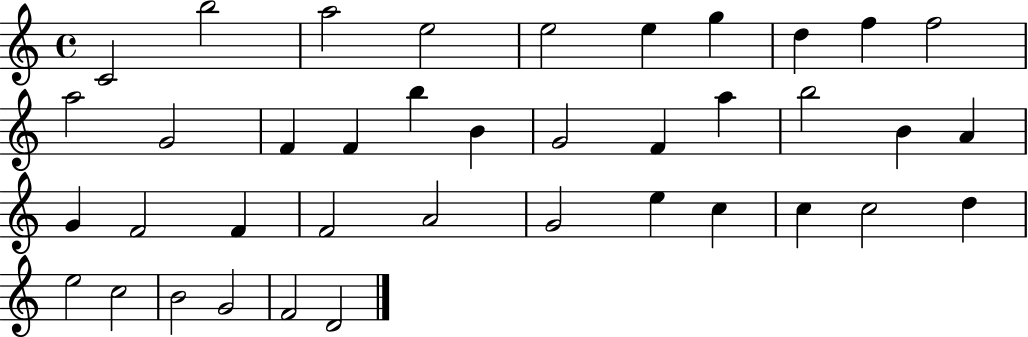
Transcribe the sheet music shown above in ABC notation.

X:1
T:
M:C
L:1/8
K:C
C4 b4 | a4 e4 | e4 e2 g2 | d2 f2 f4 |
a4 G4 | F2 F2 b2 B2 | G4 F2 a2 | b4 B2 A2 |
G2 F4 F2 | F4 A4 | G4 e2 c2 | c2 c4 d2 |
e4 c4 | B4 G4 | F4 D4 |]